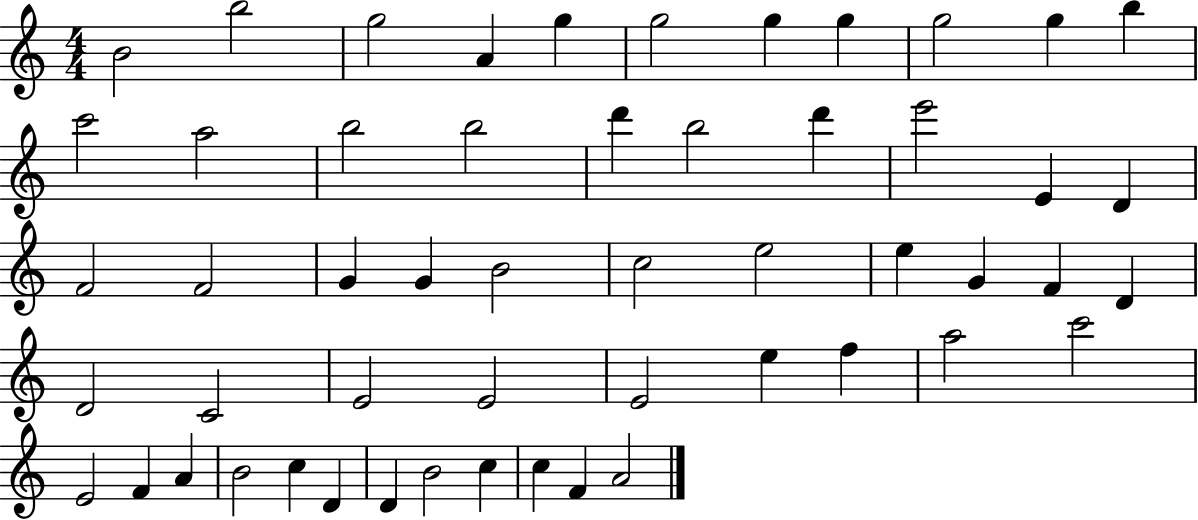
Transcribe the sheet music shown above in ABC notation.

X:1
T:
M:4/4
L:1/8
K:C
B4 b4 | g4 A2 g2 | g4 g2 g2 | g4 g2 b2 |
c'4 a4 | b4 b4 | d'2 b4 d'2 | e'4 E2 D2 |
F4 F4 | G2 G2 B4 | c4 e4 | e2 G2 F2 D2 |
D4 C4 | E4 E4 | E4 e2 f2 | a4 c'4 |
E4 F2 A2 | B4 c2 D2 | D2 B4 c2 | c2 F2 A4 |]